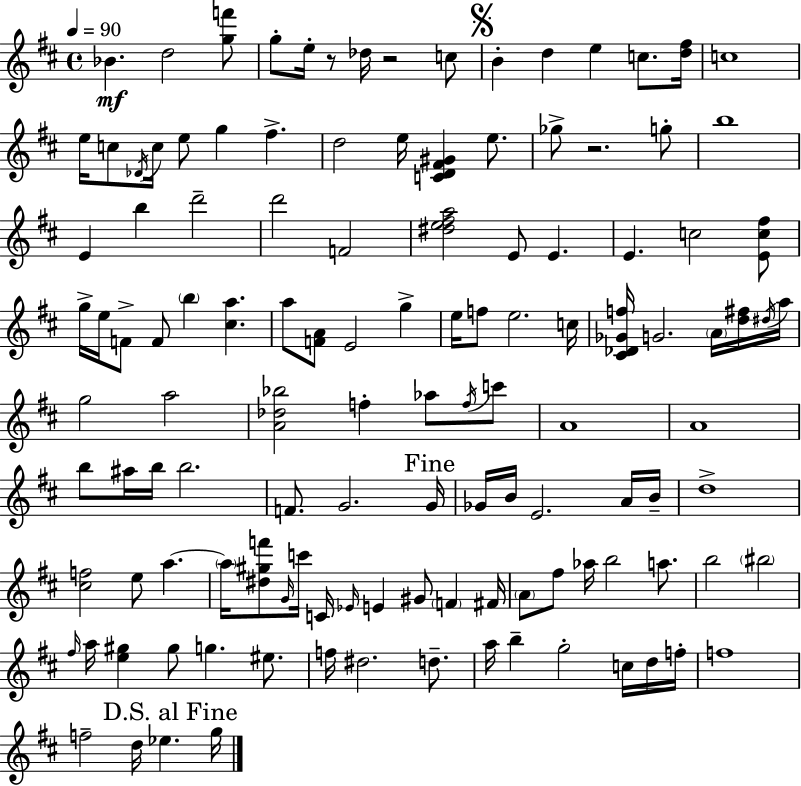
X:1
T:
M:C
L:1/8
Q:1/4=90
K:D
!mf!_B3 d4 [g=f'] | .g .e/2 z _d/2 z4 =c !segno!| .B2 d2 e2 =c3/2 [df]/2 | =c8 |
e/2 =c {/_D/2} =c/2 e g2 !accent!f3 | d4 e/2 [=CDF^G]2 e3/2 | !accent!_g z6 .=g | b8 |
E2 b2 !tenuto!d'4 | d'4 =F4 | [^defa]4 E E3 | E3 =c4 [E=cf] |
!accent!g/2 e/2 !accent!=F =F b2 [ca]3 | a [=FA] E4 !accent!g2 | e/2 =f e6 =c/2 | [C_D_G=f]/2 =G6 A/2 [=d^f]/2 {/^d/2} a/2 |
g4 a4 | [A_d_b]4 .=f2 _a {/=f/2} =c' | A8 | A8 |
b ^a/2 b/2 b6 | =F3/2 G6 G/2 "^Fine"| _G/2 B/2 E6 A/2 !tenuto!B/2 | !accent!d8 |
[c=f]4 e a3- | a/2 [^d^g=f'] {=G/2} =c'/2 =C/2 {_E/2} =E2 ^G =F2 ^F/2 | A f _a/2 b4 =a3/2 | b4 ^b4 |
{f/2} a/2 [e^g]2 ^g =g3 ^e3/2 | =f/2 ^d6 !tenuto!=d3/2 | a/2 !tenuto!b2 .g4 =c/2 d/2 .=f/2 | =f8 |
!tenuto!=f4 d/2 _e3 g/2 "^D.S. al Fine"|]